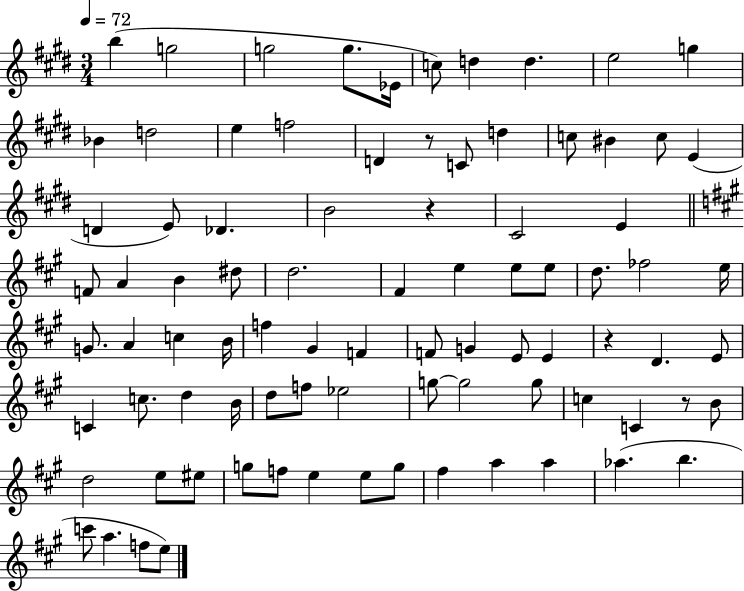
X:1
T:
M:3/4
L:1/8
Q:1/4=72
K:E
(b2 =g4 | =g4 =g3/2 _E/2 | =c) =d2 =d3 | e4 =g2 |
_B2 =d4 | e2 =f4 | =D2 z =C =d2 | =c ^B2 =c (E2 |
=D2 E) _D3 | B4 z2 | C4 E2 ||
K:A
=F A2 B2 ^d | d6 | F2 e2 e e | d3/2 _f4 e/2 |
=G3/2 A2 =c2 B/2 | =f2 G2 =F2 | =F =G2 E E2 | z2 D3 E |
=C2 =c3/2 d2 B/2 | d =f _e4 | =g- =g4 =g | =c2 =C2 z B |
d4 e ^e | =g =f e2 e =g | f2 a2 a2 | (_a3 b3 |
=c' a3 =f e) |]